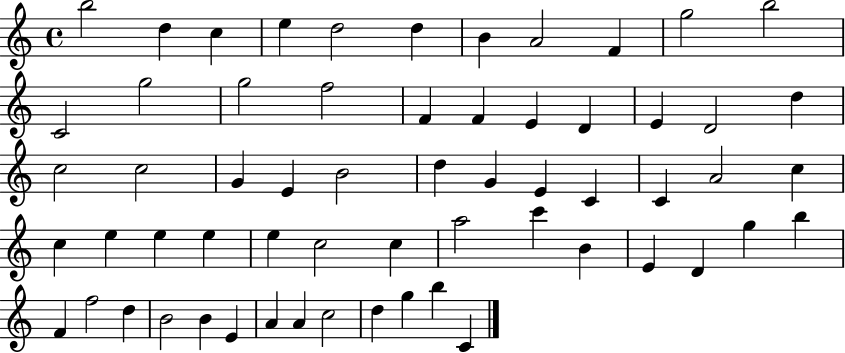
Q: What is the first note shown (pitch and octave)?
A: B5